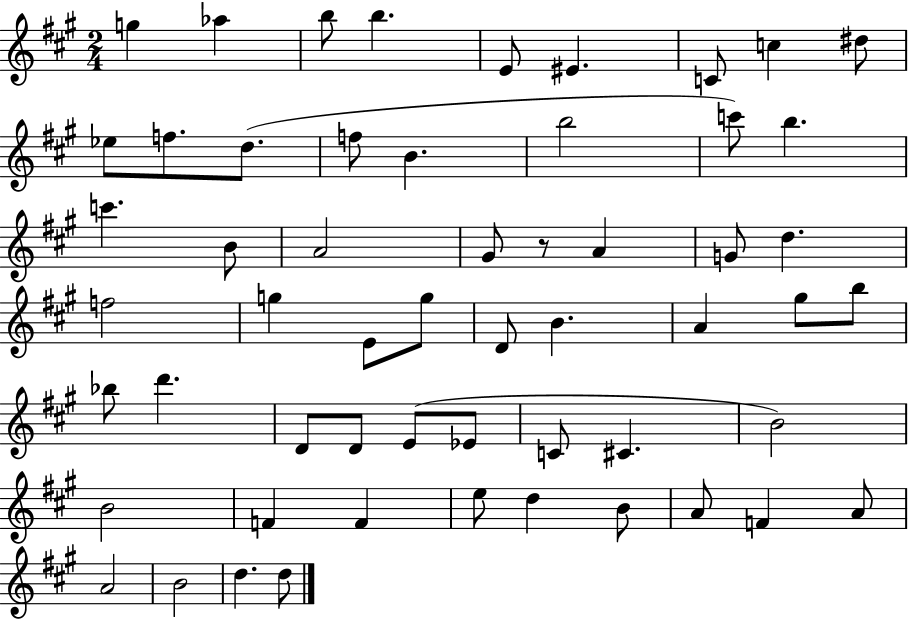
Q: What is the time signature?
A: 2/4